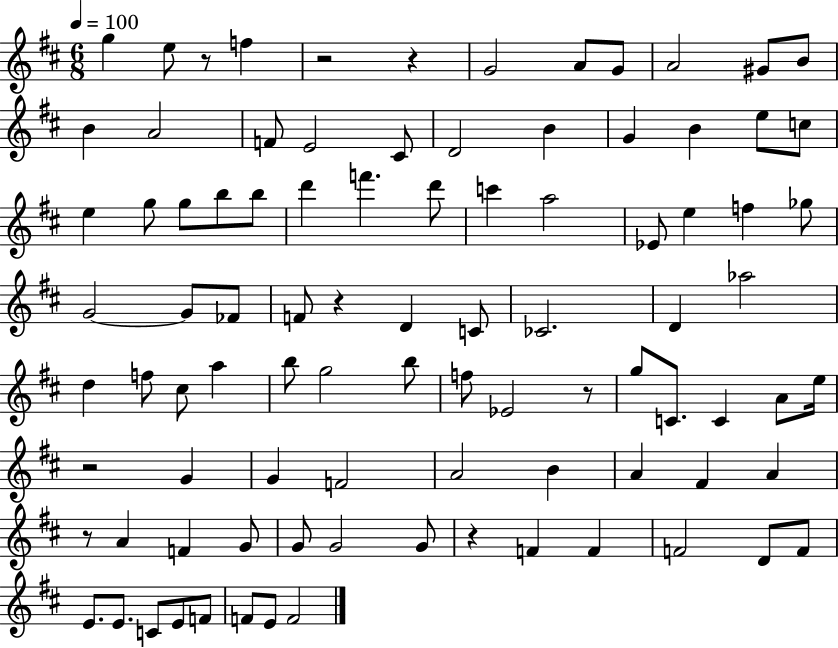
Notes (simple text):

G5/q E5/e R/e F5/q R/h R/q G4/h A4/e G4/e A4/h G#4/e B4/e B4/q A4/h F4/e E4/h C#4/e D4/h B4/q G4/q B4/q E5/e C5/e E5/q G5/e G5/e B5/e B5/e D6/q F6/q. D6/e C6/q A5/h Eb4/e E5/q F5/q Gb5/e G4/h G4/e Fb4/e F4/e R/q D4/q C4/e Cb4/h. D4/q Ab5/h D5/q F5/e C#5/e A5/q B5/e G5/h B5/e F5/e Eb4/h R/e G5/e C4/e. C4/q A4/e E5/s R/h G4/q G4/q F4/h A4/h B4/q A4/q F#4/q A4/q R/e A4/q F4/q G4/e G4/e G4/h G4/e R/q F4/q F4/q F4/h D4/e F4/e E4/e. E4/e. C4/e E4/e F4/e F4/e E4/e F4/h